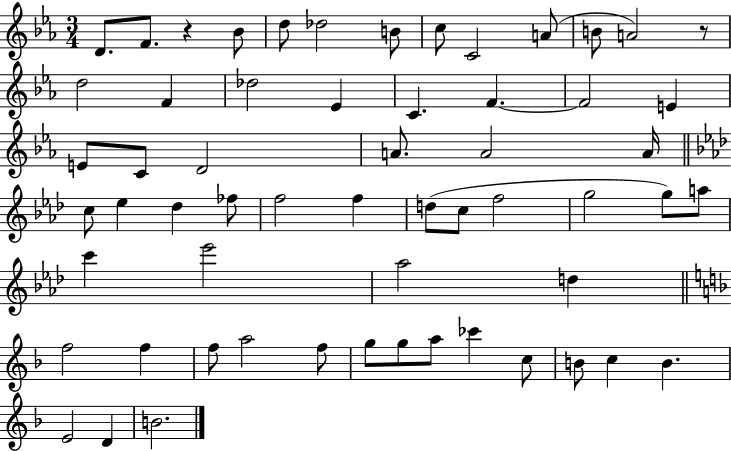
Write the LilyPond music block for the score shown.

{
  \clef treble
  \numericTimeSignature
  \time 3/4
  \key ees \major
  d'8. f'8. r4 bes'8 | d''8 des''2 b'8 | c''8 c'2 a'8( | b'8 a'2) r8 | \break d''2 f'4 | des''2 ees'4 | c'4. f'4.~ | f'2 e'4 | \break e'8 c'8 d'2 | a'8. a'2 a'16 | \bar "||" \break \key f \minor c''8 ees''4 des''4 fes''8 | f''2 f''4 | d''8( c''8 f''2 | g''2 g''8) a''8 | \break c'''4 ees'''2 | aes''2 d''4 | \bar "||" \break \key f \major f''2 f''4 | f''8 a''2 f''8 | g''8 g''8 a''8 ces'''4 c''8 | b'8 c''4 b'4. | \break e'2 d'4 | b'2. | \bar "|."
}